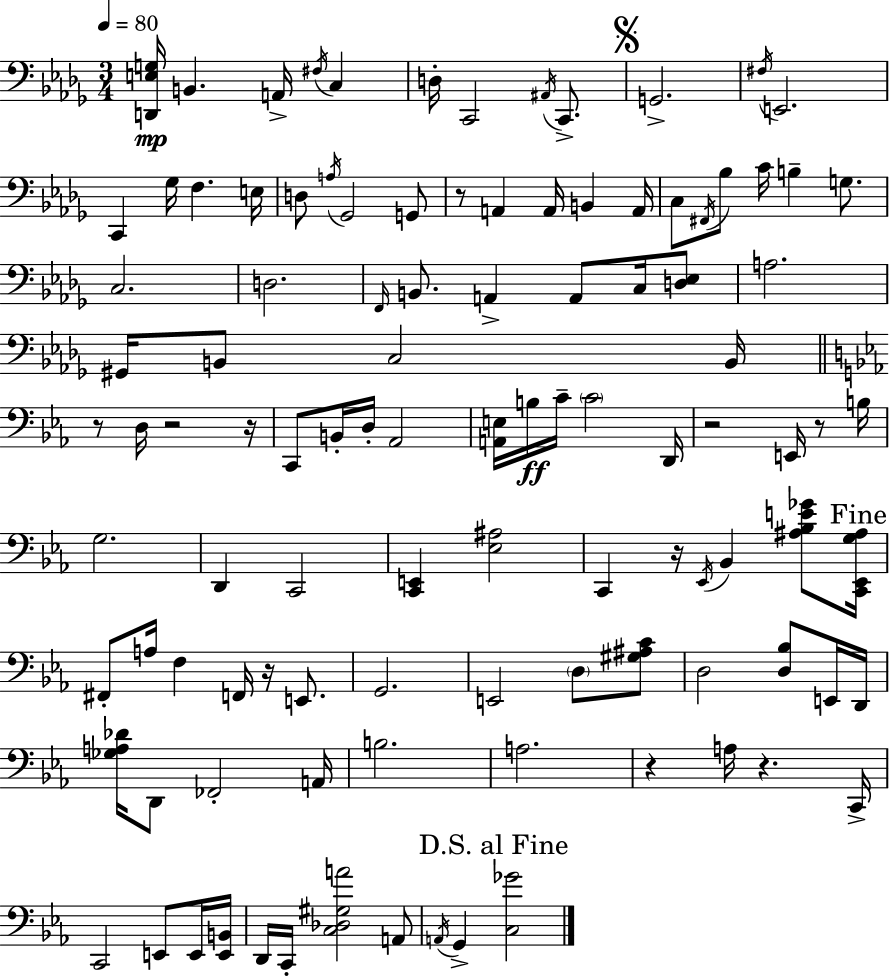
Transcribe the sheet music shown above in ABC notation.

X:1
T:
M:3/4
L:1/8
Q:1/4=80
K:Bbm clef=bass
!mp![=D,,=E,=G,]/2 =B,,3 !accent!=A,,/2 {/^F,/2} C,2 | .=D,/2 C,,4 {/^A,,/2} !accent!C,,3/2 !segno!| !accent!=G,,6 | {/^F,/2} =E,,6 |
C,,2 G,/2 F,3 =E,/2 | =D, {/=A,/2} G,,4 =G,, | z =A,,2 =A,,/2 =B,,2 =A,,/2 | C, {/^F,,/2} B, C/2 !tenuto!=B,2 =G,3/2 |
C,6 | =D,6 | {F,,/2} =B,,3/2 !accent!=A,,2 =A,, C,/2 [=D,E,] | =A,6 |
^G,,/2 =B,, C,4 =B,,/2 ||
K:Eb clef=bass
z D,/2 z4 z/2 | C,, .=B,,/2 .D,/2 A,,4 | [=A,,=E,]/2 !ff!=B,/2 !tenuto!C/2 C4 D,,/2 | z4 =E,,/2 z =B,/2 |
G,6 | D,,2 C,,4 | [C,,=E,,]2 [_E,^A,]4 | C,,2 z/2 {/E,,/2} B,,2 [^A,B,=E_G] [C,,_E,,=G,^A,]/2 "^Fine"|
.^F,, =A,/2 =F,2 =F,,/2 z/2 =E,,3/2 | G,,6 | =E,,4 D, [^G,^A,C] | D,4 [D,B,] =E,,/2 D,,/2 |
[_G,=A,_D]/2 =D,, ._F,,4 =A,,/2 | =B,6 | =A,6 | z2 =A,/2 z3 !accent!C,,/2 |
C,,4 =E,, =E,,/2 [=E,,=B,,]/2 | D,,/2 .C,,/2 [C,_D,^G,=A]4 =A,, | {/=A,,/2} !accent!G,,2 [C,_G]4 "^D.S. al Fine"|]